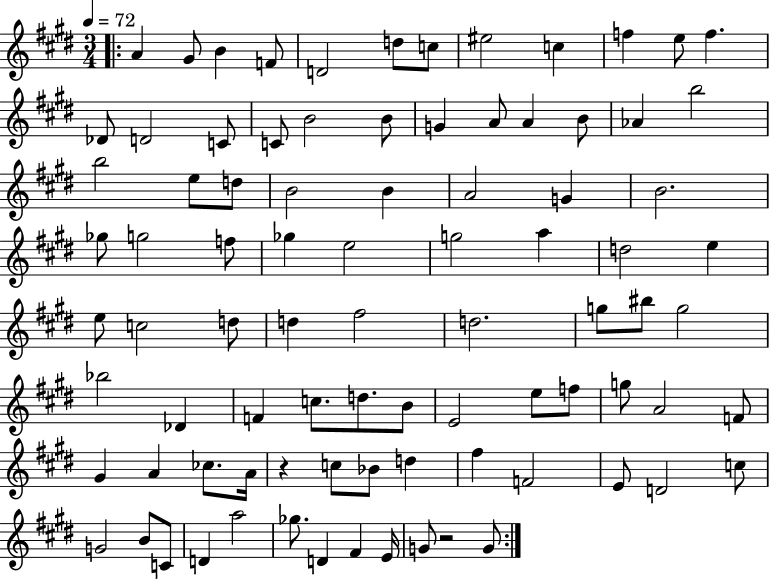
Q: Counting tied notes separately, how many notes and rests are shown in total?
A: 87